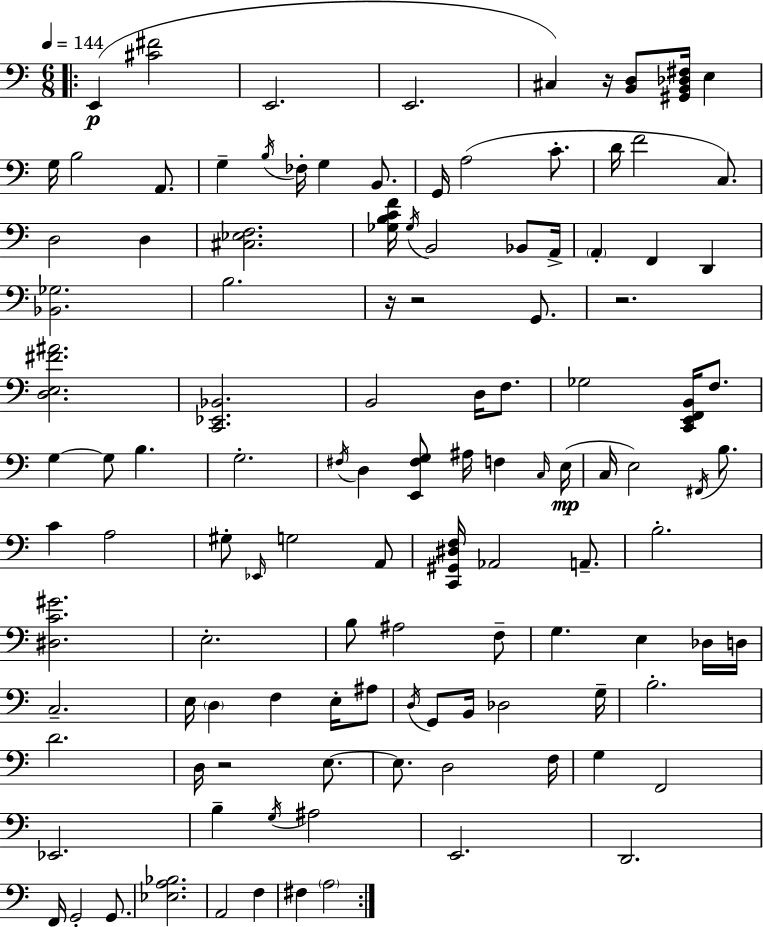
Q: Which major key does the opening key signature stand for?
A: C major